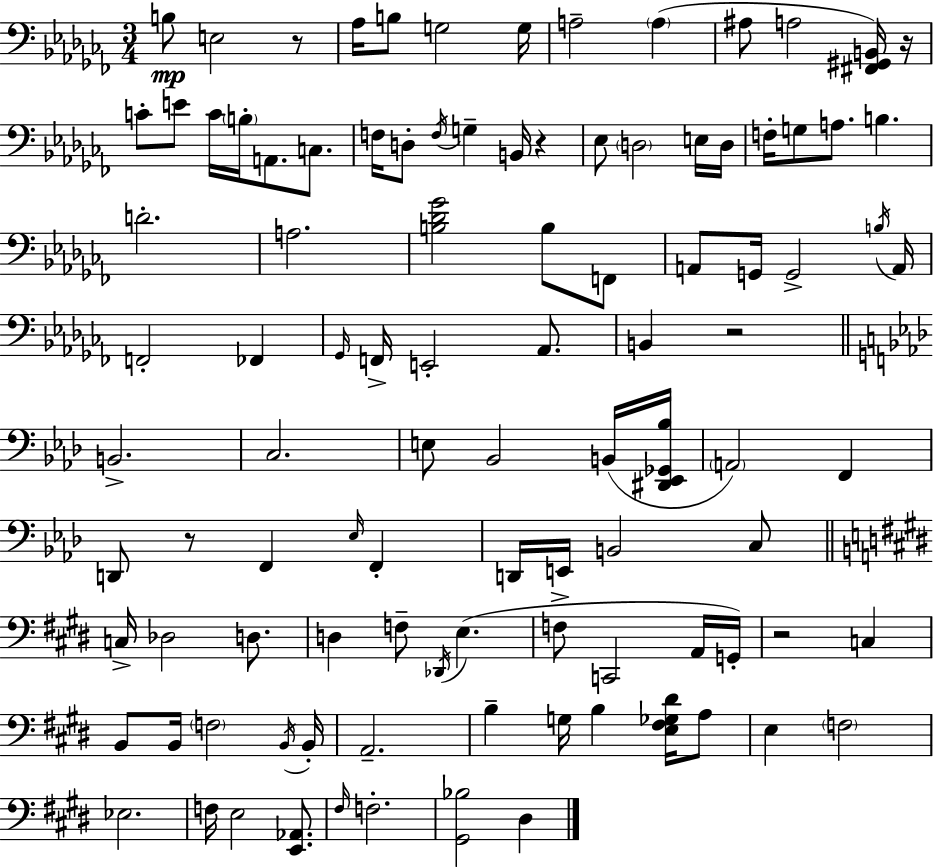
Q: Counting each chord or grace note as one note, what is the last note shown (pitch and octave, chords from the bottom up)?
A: D#3